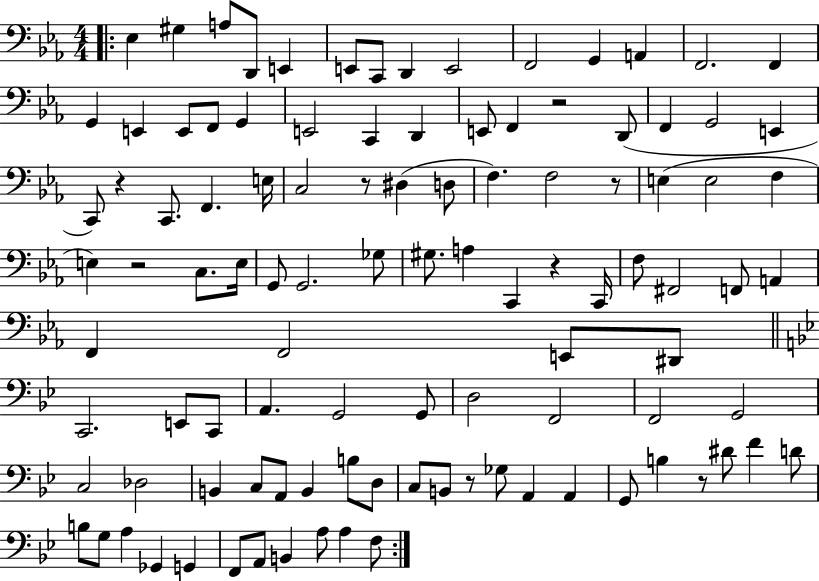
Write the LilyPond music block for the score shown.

{
  \clef bass
  \numericTimeSignature
  \time 4/4
  \key ees \major
  \repeat volta 2 { \bar ".|:" ees4 gis4 a8 d,8 e,4 | e,8 c,8 d,4 e,2 | f,2 g,4 a,4 | f,2. f,4 | \break g,4 e,4 e,8 f,8 g,4 | e,2 c,4 d,4 | e,8 f,4 r2 d,8( | f,4 g,2 e,4 | \break c,8) r4 c,8. f,4. e16 | c2 r8 dis4( d8 | f4.) f2 r8 | e4( e2 f4 | \break e4) r2 c8. e16 | g,8 g,2. ges8 | gis8. a4 c,4 r4 c,16 | f8 fis,2 f,8 a,4 | \break f,4 f,2 e,8 dis,8 | \bar "||" \break \key bes \major c,2. e,8 c,8 | a,4. g,2 g,8 | d2 f,2 | f,2 g,2 | \break c2 des2 | b,4 c8 a,8 b,4 b8 d8 | c8 b,8 r8 ges8 a,4 a,4 | g,8 b4 r8 dis'8 f'4 d'8 | \break b8 g8 a4 ges,4 g,4 | f,8 a,8 b,4 a8 a4 f8 | }
}